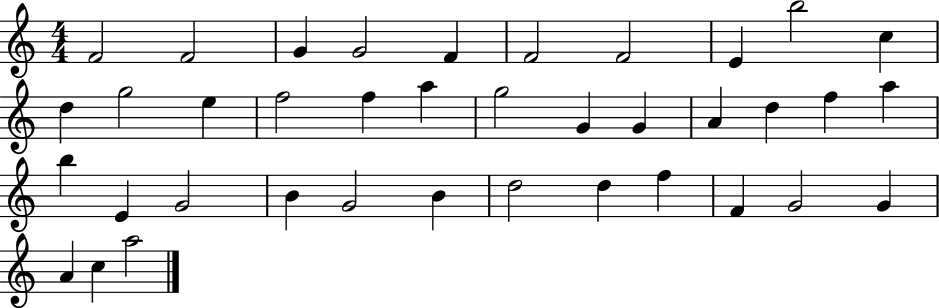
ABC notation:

X:1
T:
M:4/4
L:1/8
K:C
F4 F4 | G2 G4 F2 | F4 F4 | E2 b4 c2 |
d2 g4 e2 | f4 f2 a2 | g4 G2 G2 | A2 d2 f2 a2 |
b2 E2 G4 | B2 G4 B2 | d4 d2 f2 | F2 G4 G2 |
A2 c2 a4 |]